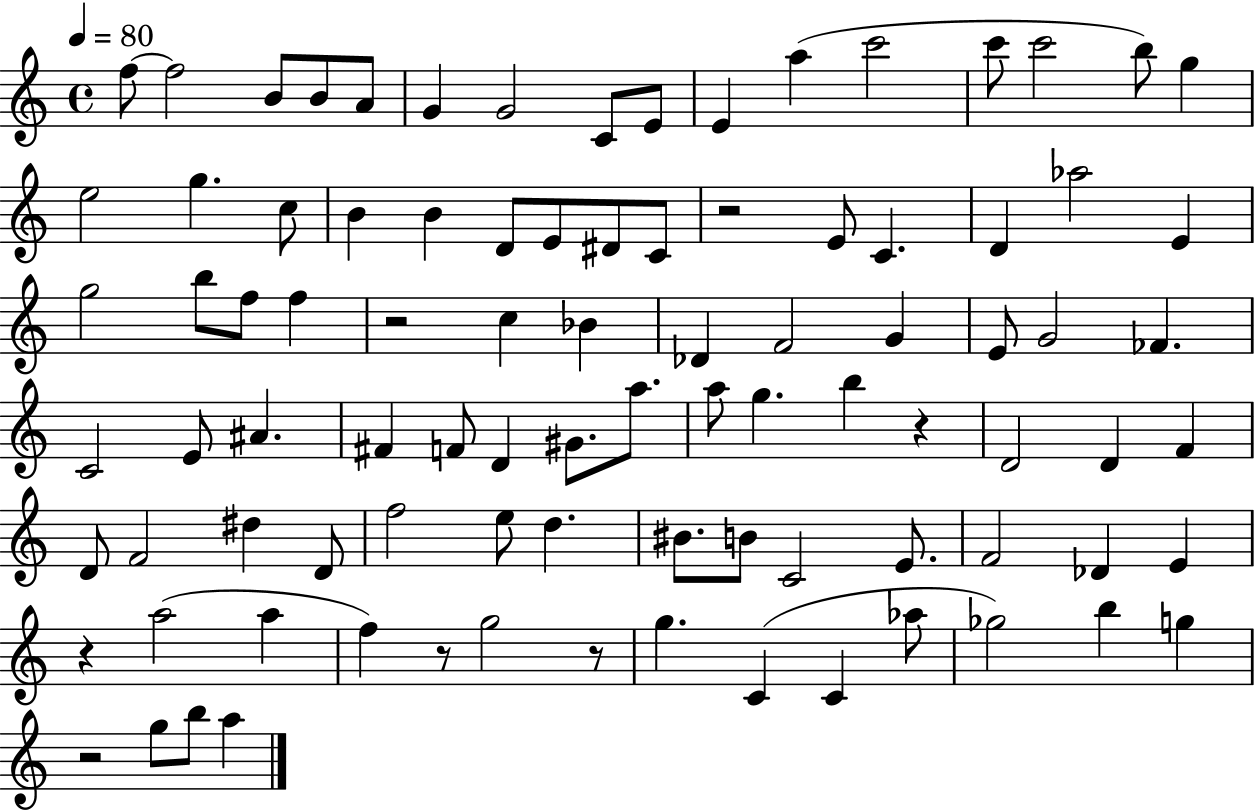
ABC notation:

X:1
T:
M:C
L:1/8
Q:1/4=80
K:C
f- f4 B B A | G2 G4 C E | E2 (a2 c'4 | c' c'4 b) g2 |
e4 g3 c | B2 B2 D E ^D C | z4 E C3 | D2 _a4 E2 |
g4 b f f2 | z4 c2 _B2 | _D2 F4 G2 | E G4 _F3 |
C4 E ^A3 | ^F2 =F D2 ^G3/2 a3/2 | a g3 b2 z2 | D4 D2 F2 |
D F4 ^d2 =D | f4 e d3 | ^B3/2 =B C4 E3/2 | F4 _D2 E2 |
z2 (a4 a2 | f2) z g4 z | g3 (C2 C2 _a | _g4) b2 =g2 |
z4 g b a2 |]